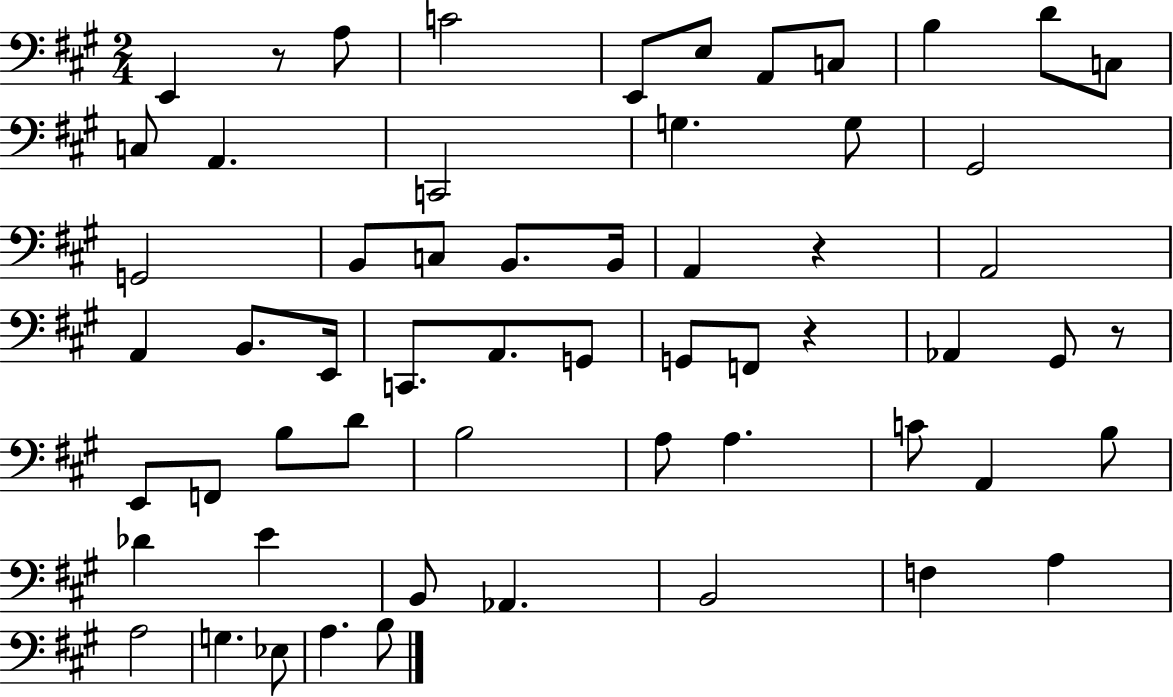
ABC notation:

X:1
T:
M:2/4
L:1/8
K:A clef=bass
E,,2 z A, | =C4 | E,, E, A,, =C, | B,2 D =C, |
=C, A,,3 | =C,,4 | =G,3 =G, | G,,4 |
=G,,4 | B,, =C, B,,3/2 B,,/2 | A,,2 z2 | A,,4 |
A,,2 B,,3/2 E,,/2 | =C,,3/2 A,,3/2 =G,, | =G,, =F,, z2 | _A,,2 G,, z |
E,, =F,, B, D | B,4 | A, A,3 | =C A,,2 B, |
_D2 E2 | B,, _A,,3 | B,,4 | =F,2 A,2 |
A,4 | =G,3 _E, | A,3 B, |]